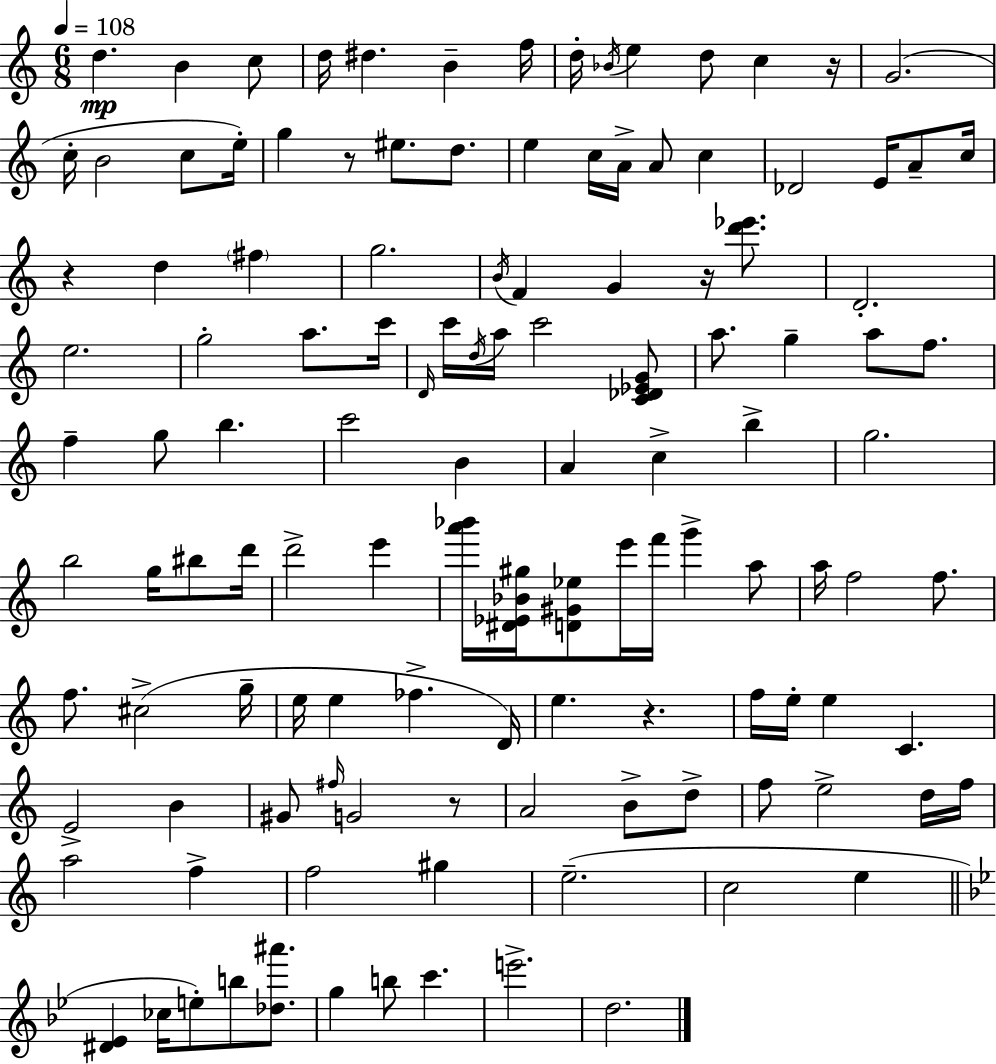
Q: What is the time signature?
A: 6/8